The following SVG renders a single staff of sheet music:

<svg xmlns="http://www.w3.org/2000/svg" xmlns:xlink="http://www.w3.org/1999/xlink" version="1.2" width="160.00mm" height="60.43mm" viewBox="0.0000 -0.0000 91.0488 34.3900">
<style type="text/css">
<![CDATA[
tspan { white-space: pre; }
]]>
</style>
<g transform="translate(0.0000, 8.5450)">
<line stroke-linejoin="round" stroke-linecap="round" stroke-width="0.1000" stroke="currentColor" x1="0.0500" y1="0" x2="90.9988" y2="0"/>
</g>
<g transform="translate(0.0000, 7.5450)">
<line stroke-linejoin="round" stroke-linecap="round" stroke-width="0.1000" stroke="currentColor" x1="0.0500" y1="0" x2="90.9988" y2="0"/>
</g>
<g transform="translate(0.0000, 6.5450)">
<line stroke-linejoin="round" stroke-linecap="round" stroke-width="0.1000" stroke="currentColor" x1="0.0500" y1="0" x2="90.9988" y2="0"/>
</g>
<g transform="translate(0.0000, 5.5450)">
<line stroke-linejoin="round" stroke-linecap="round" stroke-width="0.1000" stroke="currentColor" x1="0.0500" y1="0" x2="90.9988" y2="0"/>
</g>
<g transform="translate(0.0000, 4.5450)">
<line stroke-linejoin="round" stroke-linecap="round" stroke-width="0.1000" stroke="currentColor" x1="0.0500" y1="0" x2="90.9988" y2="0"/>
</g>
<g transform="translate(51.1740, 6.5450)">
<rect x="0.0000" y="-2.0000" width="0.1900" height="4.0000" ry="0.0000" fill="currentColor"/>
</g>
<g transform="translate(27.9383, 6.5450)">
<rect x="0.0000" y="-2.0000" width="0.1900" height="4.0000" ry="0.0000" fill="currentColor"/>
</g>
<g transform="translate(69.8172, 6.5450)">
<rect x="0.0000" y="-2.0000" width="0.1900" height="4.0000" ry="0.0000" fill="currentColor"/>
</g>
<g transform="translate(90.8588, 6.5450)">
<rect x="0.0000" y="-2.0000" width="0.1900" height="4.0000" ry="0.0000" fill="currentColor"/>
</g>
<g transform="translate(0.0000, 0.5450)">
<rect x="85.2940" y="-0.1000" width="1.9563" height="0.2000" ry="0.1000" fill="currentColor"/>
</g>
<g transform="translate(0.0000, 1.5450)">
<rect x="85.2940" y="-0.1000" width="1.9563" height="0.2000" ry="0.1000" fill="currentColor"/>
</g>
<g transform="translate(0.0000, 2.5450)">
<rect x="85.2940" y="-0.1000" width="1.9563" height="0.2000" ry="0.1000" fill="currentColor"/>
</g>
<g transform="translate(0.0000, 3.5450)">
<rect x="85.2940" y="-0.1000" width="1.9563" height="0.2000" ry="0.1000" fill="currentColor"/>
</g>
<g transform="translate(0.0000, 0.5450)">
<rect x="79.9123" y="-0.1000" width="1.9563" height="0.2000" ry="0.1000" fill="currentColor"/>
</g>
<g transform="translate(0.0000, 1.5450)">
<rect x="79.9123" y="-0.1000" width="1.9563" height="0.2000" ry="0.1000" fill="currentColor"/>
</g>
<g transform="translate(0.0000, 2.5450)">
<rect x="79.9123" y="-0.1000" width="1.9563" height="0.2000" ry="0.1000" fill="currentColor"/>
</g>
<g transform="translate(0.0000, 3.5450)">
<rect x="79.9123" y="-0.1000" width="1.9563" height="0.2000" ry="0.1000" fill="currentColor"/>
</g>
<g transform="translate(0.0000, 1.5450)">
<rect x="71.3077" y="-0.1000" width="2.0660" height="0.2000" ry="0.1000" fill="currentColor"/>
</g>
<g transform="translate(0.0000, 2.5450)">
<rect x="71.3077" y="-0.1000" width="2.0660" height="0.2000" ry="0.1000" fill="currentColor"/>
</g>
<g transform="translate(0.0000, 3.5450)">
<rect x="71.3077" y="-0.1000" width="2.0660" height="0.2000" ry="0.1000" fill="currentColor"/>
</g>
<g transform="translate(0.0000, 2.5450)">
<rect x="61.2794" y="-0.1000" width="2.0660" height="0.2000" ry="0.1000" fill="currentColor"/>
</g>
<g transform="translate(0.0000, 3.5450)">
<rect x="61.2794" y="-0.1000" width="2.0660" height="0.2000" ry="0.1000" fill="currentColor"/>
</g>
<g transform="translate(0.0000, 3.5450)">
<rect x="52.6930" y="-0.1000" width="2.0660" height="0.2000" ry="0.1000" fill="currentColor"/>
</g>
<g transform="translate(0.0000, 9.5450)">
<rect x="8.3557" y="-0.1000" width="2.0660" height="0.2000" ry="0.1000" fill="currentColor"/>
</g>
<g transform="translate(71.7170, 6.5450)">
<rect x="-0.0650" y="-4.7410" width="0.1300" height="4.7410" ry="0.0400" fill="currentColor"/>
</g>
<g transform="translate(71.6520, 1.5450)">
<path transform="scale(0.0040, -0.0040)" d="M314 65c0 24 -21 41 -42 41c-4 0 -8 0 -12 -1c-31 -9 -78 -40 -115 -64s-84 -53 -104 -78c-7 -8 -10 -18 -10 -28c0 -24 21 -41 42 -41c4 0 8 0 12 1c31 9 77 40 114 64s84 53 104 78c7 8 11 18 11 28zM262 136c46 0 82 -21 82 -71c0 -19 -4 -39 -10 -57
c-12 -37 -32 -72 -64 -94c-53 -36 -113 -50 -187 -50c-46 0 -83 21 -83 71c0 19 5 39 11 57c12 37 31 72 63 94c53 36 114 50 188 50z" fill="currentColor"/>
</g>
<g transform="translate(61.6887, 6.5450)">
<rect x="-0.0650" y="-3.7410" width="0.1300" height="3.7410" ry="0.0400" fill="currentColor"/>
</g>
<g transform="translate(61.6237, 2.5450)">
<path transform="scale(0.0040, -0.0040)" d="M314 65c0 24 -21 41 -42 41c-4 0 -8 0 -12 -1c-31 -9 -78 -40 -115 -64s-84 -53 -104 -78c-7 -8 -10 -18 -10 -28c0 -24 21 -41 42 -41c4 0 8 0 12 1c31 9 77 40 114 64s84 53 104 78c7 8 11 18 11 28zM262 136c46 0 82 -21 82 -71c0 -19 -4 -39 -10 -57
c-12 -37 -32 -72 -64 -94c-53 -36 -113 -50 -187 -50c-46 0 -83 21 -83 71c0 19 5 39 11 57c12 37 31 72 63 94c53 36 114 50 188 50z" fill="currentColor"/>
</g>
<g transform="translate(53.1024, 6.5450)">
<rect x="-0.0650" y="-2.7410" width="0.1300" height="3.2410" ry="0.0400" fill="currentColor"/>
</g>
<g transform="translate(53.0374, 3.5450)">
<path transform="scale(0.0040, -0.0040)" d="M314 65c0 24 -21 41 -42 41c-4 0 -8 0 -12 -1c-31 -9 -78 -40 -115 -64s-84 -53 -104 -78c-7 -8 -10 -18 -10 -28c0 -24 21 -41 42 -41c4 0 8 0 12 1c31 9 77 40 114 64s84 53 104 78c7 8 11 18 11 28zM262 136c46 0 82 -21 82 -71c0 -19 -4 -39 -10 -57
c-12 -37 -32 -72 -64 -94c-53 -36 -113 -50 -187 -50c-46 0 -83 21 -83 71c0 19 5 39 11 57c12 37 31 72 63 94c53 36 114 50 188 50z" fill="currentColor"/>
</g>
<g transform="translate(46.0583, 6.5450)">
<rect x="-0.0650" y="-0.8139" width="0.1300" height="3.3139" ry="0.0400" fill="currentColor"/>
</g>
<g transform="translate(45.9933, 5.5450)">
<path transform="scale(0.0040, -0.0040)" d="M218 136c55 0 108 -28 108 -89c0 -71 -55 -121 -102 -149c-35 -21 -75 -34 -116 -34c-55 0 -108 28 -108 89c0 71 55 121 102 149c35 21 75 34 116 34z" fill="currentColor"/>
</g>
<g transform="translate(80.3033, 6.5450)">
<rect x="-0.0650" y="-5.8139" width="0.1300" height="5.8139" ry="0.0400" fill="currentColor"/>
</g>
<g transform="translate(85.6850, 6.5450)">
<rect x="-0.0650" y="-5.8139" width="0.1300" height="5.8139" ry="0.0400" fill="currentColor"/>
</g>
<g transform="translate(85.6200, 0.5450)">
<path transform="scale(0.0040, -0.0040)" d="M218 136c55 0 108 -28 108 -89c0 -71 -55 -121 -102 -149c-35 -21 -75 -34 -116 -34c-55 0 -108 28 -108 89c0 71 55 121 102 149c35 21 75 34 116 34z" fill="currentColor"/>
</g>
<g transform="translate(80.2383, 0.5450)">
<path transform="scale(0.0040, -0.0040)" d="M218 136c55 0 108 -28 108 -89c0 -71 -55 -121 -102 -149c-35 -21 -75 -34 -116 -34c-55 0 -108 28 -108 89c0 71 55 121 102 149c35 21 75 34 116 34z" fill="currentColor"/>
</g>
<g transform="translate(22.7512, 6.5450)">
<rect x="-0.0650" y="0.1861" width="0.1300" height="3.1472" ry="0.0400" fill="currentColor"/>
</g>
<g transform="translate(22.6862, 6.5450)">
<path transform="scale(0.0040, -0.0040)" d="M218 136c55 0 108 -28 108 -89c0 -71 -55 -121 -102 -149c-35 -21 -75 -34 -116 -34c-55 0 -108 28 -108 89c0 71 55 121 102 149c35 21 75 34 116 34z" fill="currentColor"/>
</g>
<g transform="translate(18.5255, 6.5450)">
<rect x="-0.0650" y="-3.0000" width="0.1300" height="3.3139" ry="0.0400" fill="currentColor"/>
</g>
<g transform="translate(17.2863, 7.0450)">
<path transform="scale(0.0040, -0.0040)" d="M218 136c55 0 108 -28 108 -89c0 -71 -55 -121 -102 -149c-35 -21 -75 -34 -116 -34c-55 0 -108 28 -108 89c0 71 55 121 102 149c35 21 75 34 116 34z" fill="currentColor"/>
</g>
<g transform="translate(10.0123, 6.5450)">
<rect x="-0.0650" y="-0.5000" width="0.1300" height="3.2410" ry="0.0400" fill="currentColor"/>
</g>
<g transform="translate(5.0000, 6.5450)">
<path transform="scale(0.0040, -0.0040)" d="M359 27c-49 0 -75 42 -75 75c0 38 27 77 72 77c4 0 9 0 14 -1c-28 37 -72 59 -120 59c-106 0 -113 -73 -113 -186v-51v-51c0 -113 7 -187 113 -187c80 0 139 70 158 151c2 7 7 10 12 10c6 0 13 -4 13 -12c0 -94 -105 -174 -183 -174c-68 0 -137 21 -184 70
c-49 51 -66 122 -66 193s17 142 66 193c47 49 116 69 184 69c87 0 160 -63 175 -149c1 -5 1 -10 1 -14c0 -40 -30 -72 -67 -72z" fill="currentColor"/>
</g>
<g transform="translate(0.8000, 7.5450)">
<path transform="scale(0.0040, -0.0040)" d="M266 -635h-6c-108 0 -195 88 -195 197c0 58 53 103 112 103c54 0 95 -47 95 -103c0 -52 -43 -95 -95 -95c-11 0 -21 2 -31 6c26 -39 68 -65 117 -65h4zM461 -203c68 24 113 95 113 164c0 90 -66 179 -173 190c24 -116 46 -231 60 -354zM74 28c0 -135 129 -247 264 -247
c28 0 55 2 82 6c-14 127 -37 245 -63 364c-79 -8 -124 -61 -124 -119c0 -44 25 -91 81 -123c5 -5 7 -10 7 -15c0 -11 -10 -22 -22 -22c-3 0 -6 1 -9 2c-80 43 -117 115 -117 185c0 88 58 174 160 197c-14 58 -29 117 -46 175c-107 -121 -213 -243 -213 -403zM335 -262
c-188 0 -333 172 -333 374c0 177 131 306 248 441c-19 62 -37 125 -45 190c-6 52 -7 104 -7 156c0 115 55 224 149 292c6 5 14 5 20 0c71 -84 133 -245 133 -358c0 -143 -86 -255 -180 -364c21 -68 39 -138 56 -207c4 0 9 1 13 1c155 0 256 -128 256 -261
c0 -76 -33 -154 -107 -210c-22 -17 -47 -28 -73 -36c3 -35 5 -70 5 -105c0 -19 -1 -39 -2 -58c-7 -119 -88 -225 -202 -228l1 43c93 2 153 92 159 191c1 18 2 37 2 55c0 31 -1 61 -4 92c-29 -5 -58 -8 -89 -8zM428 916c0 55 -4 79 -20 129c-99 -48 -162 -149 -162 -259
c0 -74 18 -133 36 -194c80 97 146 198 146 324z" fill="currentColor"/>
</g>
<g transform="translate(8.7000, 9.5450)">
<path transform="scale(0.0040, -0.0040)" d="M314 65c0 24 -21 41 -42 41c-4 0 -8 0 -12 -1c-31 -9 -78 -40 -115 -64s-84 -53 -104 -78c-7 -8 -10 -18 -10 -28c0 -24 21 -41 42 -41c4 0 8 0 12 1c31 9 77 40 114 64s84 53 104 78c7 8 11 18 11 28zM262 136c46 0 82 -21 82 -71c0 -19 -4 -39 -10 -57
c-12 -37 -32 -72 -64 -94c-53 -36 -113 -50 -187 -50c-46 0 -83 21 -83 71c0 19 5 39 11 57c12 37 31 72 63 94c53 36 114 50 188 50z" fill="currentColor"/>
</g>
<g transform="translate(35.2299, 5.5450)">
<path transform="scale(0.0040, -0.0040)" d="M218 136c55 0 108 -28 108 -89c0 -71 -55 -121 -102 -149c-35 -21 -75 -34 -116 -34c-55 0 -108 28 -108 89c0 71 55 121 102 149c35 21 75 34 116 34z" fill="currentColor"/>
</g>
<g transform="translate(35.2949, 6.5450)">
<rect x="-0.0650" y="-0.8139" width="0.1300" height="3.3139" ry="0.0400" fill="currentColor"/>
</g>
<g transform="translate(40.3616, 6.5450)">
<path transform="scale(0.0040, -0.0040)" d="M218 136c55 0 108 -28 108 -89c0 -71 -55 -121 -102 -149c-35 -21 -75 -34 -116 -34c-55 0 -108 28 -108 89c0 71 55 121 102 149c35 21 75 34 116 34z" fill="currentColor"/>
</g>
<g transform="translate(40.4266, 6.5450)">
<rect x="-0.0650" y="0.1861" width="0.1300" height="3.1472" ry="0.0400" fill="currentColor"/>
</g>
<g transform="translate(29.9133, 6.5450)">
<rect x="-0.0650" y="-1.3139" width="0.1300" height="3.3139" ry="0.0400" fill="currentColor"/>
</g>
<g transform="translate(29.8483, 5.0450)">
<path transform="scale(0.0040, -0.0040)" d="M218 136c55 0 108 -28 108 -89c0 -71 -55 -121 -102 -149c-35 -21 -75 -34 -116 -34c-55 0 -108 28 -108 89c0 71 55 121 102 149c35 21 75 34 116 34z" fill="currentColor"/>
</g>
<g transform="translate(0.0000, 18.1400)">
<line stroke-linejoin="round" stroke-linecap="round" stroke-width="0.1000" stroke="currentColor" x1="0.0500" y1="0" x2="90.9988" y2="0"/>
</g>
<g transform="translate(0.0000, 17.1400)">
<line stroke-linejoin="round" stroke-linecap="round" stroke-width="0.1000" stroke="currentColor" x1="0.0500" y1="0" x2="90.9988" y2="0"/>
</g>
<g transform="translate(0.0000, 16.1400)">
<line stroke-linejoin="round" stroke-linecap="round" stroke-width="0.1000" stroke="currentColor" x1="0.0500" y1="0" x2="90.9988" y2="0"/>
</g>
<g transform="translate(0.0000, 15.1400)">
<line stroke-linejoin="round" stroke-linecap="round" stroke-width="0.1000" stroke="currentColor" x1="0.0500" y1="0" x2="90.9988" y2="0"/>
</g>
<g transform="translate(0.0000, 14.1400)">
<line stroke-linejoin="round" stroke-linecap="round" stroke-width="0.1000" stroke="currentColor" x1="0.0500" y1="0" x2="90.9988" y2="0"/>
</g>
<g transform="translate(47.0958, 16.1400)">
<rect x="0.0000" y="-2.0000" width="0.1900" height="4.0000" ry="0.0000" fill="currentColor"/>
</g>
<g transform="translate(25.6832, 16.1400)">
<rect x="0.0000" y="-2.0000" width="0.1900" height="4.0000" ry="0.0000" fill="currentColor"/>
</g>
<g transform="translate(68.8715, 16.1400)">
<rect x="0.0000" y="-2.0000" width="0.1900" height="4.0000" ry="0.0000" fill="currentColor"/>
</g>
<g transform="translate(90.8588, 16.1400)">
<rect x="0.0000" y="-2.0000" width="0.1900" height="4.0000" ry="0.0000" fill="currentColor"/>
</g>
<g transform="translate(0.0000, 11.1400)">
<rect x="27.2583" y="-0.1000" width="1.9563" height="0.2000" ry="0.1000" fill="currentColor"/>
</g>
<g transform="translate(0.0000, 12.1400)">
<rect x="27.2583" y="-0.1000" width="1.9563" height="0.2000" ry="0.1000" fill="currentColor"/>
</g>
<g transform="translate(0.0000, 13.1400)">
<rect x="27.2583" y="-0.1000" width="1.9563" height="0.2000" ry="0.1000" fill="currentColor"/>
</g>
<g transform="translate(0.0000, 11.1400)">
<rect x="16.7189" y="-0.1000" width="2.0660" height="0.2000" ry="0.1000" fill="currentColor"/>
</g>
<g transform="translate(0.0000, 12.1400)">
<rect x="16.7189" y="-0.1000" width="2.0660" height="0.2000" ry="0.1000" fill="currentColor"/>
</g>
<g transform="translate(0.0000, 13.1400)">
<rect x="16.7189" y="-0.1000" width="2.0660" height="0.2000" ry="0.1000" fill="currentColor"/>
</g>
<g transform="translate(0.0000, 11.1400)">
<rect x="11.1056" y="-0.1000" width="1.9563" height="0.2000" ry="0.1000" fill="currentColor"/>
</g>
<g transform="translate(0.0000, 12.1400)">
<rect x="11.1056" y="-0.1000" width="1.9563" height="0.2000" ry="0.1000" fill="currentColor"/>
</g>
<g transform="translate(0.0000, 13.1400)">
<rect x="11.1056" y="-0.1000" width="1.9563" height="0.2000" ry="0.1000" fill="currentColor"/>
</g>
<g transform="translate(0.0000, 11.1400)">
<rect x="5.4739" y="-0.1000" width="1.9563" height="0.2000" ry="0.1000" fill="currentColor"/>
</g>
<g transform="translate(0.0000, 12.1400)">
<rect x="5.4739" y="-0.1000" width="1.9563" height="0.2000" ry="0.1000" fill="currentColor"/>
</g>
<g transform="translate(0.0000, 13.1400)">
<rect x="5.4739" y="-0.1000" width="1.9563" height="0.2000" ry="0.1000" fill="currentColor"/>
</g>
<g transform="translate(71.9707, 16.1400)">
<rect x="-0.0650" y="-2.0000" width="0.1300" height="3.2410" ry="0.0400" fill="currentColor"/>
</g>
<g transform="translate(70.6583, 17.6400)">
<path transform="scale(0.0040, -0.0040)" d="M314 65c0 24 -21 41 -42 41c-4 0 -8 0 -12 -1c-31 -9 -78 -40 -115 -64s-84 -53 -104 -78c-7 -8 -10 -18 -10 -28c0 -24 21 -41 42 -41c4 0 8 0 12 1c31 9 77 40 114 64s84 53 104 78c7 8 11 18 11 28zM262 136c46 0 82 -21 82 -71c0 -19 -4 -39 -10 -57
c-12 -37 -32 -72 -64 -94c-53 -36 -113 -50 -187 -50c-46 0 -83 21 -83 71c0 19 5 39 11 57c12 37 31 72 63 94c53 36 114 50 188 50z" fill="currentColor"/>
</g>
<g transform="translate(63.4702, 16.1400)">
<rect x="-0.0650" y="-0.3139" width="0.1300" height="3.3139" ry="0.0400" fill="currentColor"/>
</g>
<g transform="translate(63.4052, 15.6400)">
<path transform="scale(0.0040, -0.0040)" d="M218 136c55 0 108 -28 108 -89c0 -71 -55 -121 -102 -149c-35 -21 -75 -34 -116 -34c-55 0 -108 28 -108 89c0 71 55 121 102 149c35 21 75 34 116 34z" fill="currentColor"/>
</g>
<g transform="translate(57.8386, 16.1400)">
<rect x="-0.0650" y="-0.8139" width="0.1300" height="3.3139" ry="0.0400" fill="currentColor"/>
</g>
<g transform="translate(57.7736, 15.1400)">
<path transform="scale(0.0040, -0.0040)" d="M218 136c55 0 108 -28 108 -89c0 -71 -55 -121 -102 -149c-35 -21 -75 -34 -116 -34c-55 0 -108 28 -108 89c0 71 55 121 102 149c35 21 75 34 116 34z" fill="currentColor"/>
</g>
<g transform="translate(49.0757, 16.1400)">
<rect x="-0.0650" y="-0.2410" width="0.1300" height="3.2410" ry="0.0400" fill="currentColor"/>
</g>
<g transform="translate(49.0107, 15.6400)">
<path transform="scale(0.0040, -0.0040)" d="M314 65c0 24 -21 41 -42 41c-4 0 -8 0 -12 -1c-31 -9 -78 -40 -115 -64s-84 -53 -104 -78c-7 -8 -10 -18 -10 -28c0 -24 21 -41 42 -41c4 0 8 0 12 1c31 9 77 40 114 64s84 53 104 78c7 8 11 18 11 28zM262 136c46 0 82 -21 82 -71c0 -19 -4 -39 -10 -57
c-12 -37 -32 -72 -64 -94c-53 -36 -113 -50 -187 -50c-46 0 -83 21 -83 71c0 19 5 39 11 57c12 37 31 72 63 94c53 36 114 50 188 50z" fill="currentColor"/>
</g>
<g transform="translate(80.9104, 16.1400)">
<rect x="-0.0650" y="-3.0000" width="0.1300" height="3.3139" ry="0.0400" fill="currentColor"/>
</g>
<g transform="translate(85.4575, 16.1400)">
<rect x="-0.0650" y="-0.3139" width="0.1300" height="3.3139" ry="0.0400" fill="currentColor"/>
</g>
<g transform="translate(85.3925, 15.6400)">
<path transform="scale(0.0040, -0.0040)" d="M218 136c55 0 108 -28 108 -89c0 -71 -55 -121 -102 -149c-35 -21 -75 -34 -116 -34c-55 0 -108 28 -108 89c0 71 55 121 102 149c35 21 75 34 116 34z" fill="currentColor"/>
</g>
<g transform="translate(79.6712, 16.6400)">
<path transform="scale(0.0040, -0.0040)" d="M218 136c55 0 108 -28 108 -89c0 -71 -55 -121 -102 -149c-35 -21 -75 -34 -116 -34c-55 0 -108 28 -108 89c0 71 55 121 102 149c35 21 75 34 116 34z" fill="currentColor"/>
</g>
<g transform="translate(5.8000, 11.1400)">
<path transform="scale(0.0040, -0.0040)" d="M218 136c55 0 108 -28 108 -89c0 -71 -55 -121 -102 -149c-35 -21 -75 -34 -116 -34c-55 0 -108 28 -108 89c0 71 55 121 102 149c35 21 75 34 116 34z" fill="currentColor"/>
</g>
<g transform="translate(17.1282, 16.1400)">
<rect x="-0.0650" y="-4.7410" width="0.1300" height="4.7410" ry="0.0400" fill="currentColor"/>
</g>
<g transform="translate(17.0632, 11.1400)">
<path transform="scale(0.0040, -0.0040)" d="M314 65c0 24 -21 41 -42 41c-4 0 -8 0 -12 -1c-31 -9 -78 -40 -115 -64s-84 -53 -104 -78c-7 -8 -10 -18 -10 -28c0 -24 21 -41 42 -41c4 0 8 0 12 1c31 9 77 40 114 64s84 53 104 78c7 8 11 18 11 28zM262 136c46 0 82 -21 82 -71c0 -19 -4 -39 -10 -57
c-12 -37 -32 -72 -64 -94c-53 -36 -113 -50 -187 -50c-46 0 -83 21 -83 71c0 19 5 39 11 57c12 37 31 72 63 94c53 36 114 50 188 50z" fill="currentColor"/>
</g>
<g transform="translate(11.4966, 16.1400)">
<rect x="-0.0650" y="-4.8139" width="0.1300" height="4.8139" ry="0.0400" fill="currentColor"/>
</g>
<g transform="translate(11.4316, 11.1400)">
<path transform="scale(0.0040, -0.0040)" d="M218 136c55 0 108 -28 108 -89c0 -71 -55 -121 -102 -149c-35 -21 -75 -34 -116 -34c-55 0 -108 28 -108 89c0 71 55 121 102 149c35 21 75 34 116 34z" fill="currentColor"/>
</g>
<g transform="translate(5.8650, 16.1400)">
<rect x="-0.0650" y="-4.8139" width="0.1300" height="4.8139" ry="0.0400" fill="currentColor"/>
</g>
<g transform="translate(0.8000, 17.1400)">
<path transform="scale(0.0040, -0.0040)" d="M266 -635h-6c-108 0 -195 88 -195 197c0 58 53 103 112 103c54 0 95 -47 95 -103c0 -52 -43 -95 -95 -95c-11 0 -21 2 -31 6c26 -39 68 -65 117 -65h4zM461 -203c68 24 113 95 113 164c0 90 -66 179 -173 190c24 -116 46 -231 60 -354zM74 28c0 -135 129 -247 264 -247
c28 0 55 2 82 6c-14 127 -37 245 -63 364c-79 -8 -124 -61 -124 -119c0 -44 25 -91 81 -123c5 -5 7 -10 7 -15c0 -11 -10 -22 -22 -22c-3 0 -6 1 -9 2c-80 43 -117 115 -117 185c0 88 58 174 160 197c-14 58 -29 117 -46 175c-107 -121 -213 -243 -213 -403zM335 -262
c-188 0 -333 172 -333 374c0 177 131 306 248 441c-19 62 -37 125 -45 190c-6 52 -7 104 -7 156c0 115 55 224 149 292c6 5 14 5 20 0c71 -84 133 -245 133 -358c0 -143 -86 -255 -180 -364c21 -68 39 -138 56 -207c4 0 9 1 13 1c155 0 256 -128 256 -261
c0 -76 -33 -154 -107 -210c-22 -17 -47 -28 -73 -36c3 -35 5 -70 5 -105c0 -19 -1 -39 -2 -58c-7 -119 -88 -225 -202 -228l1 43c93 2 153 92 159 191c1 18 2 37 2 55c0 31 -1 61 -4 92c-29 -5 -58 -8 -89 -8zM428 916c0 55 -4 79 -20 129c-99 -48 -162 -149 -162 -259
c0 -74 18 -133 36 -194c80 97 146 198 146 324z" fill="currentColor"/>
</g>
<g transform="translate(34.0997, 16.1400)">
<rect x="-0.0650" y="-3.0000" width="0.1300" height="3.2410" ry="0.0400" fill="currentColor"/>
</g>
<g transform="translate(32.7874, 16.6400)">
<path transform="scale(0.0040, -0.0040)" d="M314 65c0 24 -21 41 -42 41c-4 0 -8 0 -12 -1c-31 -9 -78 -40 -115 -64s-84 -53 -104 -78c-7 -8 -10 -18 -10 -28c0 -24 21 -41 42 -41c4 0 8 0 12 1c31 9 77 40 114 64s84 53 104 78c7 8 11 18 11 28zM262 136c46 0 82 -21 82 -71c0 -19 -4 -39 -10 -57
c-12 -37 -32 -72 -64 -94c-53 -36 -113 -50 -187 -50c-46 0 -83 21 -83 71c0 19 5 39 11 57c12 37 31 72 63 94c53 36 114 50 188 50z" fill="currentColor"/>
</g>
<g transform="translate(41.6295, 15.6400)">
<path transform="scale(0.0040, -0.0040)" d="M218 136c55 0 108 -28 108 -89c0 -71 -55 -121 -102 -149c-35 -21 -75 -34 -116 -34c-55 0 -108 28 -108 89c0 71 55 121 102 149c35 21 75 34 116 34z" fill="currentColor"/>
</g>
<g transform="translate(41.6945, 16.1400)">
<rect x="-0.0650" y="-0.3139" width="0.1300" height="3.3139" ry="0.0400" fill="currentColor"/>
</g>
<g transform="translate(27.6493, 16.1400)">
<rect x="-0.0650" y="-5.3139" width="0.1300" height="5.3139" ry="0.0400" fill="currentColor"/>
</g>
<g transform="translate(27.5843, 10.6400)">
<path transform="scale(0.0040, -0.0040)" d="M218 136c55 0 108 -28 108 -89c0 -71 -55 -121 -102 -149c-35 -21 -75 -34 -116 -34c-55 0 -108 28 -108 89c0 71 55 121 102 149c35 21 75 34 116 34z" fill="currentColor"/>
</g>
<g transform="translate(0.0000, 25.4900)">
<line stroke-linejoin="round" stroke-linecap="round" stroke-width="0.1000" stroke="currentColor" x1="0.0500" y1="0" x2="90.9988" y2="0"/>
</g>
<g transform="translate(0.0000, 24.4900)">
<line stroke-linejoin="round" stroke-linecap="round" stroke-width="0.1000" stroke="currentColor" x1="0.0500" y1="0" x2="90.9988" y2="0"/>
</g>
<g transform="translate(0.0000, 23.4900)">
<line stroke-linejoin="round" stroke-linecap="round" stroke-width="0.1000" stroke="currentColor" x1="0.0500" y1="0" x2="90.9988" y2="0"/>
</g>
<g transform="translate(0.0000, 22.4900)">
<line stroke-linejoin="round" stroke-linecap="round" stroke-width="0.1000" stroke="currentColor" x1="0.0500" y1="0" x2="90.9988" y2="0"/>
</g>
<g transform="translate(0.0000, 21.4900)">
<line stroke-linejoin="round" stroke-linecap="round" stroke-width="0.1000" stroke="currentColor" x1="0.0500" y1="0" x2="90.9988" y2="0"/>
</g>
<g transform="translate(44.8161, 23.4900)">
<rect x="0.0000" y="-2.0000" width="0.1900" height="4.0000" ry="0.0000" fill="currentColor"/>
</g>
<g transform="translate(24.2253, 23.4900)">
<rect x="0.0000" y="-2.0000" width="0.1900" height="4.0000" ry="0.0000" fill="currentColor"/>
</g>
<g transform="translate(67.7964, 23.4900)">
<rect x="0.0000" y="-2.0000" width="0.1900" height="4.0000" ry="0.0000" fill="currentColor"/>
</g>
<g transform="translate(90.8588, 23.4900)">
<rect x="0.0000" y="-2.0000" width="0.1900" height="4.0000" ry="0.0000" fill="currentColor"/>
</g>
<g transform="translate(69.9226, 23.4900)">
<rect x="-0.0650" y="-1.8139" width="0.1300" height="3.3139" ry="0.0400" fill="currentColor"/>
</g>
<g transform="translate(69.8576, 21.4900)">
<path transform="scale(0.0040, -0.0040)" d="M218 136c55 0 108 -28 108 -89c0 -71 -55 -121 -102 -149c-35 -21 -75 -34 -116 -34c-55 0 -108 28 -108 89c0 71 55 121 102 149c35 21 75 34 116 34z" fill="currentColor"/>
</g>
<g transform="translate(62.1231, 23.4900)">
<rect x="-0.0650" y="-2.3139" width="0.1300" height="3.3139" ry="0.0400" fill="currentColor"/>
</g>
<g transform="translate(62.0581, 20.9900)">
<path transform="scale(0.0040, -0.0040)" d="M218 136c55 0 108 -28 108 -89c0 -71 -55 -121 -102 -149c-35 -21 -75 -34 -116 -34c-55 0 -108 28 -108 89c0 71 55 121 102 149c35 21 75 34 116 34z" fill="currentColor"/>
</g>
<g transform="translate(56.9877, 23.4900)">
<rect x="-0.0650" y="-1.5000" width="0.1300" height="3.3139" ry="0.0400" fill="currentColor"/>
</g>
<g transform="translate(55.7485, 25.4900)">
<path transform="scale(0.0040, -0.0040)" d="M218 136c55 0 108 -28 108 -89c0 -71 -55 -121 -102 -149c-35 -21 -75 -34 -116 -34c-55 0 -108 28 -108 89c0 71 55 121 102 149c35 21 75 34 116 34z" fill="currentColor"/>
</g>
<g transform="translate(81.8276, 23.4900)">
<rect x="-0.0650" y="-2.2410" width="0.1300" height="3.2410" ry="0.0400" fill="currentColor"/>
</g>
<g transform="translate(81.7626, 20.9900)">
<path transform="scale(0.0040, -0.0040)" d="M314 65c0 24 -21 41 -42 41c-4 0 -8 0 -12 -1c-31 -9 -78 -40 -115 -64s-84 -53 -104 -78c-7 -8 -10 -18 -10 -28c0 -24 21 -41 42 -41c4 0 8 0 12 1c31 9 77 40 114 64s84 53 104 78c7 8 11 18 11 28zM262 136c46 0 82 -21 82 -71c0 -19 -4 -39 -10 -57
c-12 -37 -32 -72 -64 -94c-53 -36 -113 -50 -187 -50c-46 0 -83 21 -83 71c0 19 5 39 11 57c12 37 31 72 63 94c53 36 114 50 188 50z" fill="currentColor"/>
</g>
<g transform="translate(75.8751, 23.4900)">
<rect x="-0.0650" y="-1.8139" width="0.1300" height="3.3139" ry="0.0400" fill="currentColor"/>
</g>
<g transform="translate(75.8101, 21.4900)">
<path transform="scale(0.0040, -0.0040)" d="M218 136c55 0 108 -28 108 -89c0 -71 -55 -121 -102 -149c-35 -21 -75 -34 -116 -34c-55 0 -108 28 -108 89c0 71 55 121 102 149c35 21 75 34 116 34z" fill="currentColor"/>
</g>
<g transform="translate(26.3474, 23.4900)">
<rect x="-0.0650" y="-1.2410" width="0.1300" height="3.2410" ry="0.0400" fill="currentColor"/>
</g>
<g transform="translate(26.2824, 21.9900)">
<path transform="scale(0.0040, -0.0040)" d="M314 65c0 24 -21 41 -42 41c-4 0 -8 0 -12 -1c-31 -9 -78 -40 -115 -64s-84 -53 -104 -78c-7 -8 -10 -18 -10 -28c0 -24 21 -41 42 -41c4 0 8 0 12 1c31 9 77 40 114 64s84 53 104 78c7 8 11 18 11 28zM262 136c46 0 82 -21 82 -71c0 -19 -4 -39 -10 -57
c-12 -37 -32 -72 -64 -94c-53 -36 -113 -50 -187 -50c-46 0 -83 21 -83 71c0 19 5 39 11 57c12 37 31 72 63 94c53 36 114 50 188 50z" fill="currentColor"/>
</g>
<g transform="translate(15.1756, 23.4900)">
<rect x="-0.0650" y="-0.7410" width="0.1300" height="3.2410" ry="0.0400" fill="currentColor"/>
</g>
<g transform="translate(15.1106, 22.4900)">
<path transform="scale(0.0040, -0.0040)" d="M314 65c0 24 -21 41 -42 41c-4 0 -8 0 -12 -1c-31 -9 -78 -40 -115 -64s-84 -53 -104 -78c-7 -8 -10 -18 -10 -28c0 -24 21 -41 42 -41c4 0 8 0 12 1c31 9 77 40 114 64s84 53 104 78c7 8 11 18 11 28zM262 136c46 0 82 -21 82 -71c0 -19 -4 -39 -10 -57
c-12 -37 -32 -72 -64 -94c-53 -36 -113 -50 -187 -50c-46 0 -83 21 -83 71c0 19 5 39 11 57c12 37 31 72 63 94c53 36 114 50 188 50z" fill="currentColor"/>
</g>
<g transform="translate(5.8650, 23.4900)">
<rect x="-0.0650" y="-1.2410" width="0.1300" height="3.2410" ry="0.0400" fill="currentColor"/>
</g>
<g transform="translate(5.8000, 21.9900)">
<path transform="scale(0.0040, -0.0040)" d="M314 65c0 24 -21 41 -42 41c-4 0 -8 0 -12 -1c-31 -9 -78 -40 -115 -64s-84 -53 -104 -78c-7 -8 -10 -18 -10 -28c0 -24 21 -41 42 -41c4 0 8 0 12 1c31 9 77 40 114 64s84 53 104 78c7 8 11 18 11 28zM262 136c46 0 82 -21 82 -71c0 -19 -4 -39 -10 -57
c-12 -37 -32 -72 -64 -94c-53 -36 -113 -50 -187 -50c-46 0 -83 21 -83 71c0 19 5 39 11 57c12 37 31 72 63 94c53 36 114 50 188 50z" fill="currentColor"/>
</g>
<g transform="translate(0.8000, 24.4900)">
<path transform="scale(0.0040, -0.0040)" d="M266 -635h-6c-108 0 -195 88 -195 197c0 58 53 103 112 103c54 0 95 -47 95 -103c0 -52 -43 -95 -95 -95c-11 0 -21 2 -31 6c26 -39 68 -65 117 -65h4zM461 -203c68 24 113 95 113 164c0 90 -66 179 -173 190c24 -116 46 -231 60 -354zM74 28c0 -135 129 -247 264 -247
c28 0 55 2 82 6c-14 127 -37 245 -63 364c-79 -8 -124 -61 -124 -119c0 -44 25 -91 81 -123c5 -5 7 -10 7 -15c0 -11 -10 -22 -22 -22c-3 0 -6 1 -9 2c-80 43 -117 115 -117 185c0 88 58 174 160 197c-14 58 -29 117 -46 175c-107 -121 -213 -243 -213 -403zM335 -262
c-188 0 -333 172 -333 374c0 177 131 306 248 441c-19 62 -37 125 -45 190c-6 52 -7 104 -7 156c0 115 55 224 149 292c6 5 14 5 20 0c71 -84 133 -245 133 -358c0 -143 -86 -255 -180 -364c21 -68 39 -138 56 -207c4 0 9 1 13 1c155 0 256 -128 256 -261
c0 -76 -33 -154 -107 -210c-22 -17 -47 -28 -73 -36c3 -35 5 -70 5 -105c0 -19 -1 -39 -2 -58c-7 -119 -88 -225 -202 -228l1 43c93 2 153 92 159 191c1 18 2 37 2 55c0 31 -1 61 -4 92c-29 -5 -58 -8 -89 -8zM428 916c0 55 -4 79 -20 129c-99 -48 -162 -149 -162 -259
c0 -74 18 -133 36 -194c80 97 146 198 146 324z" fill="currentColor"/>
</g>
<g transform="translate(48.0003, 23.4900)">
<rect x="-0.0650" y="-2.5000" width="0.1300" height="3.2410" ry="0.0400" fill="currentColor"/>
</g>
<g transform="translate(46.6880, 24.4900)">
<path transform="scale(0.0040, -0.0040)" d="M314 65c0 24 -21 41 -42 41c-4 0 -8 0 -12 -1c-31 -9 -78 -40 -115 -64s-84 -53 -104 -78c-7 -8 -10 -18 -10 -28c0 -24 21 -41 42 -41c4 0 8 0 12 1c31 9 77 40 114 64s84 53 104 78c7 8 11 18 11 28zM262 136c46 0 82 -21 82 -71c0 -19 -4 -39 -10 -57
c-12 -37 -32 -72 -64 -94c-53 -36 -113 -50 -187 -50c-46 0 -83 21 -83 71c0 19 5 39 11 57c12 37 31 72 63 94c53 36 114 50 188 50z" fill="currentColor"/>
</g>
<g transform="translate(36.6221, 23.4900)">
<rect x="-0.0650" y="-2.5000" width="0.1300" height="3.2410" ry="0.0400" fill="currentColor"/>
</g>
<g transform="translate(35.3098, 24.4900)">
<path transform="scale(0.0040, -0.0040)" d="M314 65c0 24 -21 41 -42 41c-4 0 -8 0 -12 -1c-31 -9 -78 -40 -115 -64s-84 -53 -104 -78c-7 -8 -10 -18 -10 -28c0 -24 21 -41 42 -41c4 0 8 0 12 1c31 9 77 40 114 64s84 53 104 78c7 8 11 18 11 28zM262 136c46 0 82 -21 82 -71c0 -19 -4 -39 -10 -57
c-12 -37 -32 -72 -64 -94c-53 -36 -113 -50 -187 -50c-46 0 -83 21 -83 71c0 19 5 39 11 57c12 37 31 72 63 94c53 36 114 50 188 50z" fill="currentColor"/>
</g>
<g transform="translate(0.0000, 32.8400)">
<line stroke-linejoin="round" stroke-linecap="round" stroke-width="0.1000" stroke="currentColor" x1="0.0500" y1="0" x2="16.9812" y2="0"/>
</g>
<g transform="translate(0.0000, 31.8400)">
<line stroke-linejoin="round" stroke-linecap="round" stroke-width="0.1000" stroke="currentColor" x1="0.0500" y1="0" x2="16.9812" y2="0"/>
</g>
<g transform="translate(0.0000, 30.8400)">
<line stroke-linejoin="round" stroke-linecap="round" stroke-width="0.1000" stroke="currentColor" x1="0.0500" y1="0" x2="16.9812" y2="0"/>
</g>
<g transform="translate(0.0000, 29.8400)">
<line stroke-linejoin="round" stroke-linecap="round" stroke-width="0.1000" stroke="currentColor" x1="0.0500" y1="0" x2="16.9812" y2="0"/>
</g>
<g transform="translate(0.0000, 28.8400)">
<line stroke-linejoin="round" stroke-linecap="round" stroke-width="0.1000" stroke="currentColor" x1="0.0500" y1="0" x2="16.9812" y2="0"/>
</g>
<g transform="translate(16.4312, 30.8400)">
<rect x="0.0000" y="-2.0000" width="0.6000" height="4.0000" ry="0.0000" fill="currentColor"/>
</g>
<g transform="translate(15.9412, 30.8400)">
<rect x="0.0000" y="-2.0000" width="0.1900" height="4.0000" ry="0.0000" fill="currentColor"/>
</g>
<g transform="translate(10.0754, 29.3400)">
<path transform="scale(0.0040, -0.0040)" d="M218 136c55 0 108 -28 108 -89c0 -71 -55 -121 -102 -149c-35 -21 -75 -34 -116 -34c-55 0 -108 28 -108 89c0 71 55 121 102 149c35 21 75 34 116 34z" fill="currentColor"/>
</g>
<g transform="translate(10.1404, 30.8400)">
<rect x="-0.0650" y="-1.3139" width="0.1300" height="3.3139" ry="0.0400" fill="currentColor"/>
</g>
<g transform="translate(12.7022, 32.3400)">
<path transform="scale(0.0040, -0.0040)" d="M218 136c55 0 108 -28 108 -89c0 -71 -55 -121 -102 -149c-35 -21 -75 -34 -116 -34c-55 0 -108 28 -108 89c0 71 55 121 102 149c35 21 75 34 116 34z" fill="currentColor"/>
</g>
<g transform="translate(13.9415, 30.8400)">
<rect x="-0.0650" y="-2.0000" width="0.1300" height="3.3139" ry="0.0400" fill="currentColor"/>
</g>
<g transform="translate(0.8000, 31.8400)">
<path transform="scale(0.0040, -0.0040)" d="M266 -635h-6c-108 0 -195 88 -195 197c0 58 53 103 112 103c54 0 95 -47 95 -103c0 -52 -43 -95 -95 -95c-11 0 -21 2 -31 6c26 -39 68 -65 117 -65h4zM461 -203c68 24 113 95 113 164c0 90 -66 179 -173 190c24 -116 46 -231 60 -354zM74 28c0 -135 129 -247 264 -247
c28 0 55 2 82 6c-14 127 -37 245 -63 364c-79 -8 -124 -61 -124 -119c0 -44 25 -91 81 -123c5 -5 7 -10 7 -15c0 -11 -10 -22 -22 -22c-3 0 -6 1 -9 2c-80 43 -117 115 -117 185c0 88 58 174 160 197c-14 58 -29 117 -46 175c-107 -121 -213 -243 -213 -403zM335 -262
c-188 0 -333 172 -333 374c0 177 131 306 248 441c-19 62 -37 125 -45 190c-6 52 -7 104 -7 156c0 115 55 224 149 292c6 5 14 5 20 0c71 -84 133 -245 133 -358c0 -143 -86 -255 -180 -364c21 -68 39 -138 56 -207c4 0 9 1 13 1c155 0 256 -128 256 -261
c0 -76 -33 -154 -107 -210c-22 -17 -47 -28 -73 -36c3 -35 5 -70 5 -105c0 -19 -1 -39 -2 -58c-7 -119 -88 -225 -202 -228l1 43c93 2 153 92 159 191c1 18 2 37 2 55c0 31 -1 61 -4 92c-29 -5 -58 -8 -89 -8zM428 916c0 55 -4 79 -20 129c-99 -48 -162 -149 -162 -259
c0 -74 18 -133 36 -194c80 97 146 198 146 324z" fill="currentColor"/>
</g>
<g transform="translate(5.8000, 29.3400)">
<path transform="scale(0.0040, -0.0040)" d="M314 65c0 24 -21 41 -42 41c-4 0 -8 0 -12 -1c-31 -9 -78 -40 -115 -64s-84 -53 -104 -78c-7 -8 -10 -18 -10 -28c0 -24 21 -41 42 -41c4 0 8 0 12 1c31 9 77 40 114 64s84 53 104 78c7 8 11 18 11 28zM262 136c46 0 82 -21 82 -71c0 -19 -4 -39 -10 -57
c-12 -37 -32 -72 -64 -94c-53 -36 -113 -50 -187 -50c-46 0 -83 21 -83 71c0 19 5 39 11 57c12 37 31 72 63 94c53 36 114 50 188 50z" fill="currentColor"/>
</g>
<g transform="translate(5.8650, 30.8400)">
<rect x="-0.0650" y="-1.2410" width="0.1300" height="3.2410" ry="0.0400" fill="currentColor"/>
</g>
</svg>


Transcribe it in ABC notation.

X:1
T:
M:C
L:1/8
K:C
C4 A2 B2 | e2 d2 B2 d2 | a4 c'4 | e'4 g'2 g'2 |
e'2 e'2 e'4 | f'2 A4 c2 | c4 d2 c2 | F4 A2 c2 |
e4 d4 | e4 G4 | G4 E2 g2 | f2 f2 g4 |
e4 e2 F2 |]